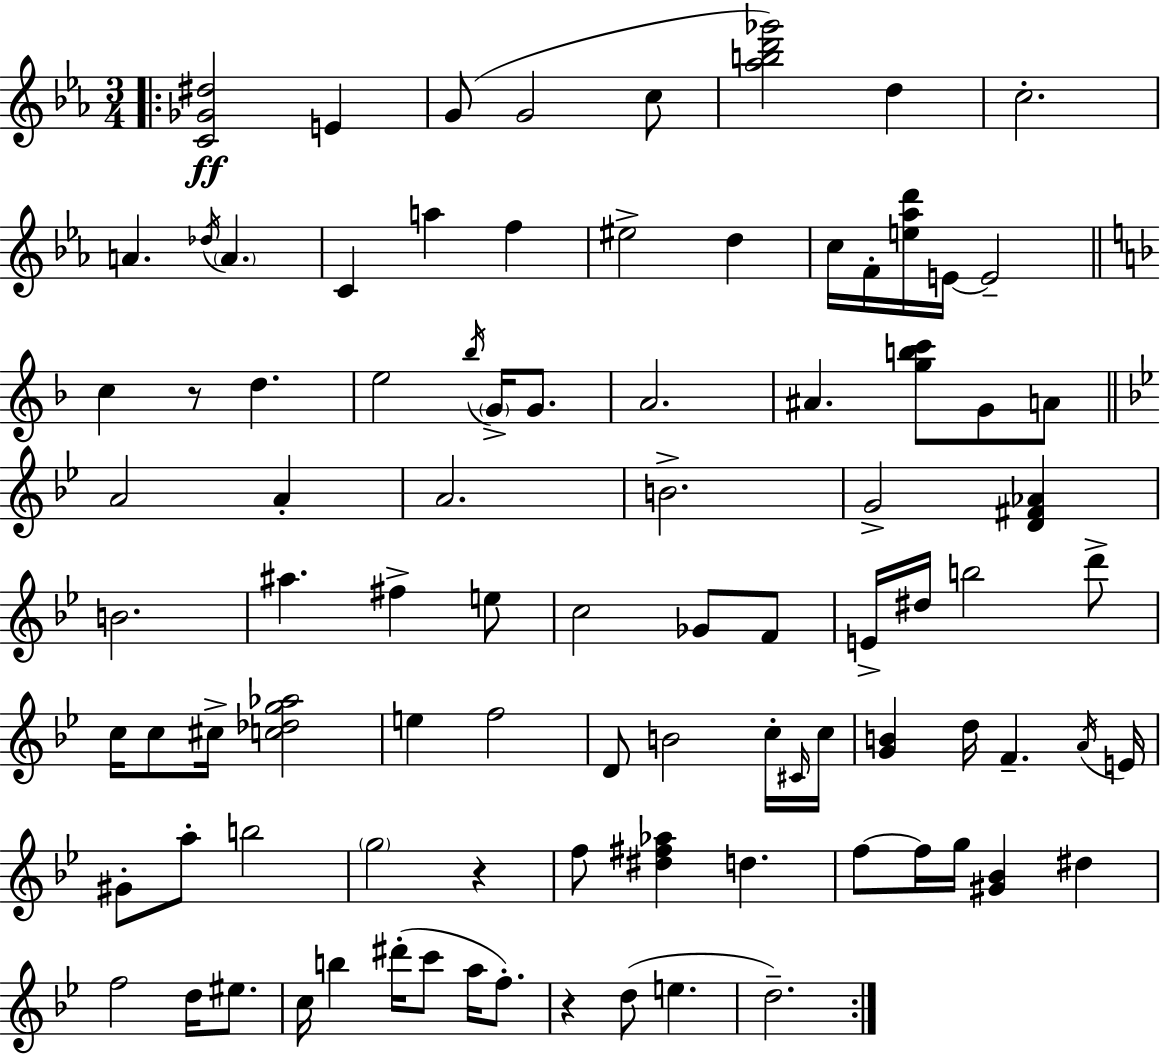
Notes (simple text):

[C4,Gb4,D#5]/h E4/q G4/e G4/h C5/e [Ab5,B5,D6,Gb6]/h D5/q C5/h. A4/q. {Db5/s} A4/q. C4/q A5/q F5/q E#5/h D5/q C5/s F4/s [E5,Ab5,D6]/s E4/s E4/h C5/q R/e D5/q. E5/h {Bb5/s} G4/s G4/e. A4/h. A#4/q. [G5,B5,C6]/e G4/e A4/e A4/h A4/q A4/h. B4/h. G4/h [D4,F#4,Ab4]/q B4/h. A#5/q. F#5/q E5/e C5/h Gb4/e F4/e E4/s D#5/s B5/h D6/e C5/s C5/e C#5/s [C5,Db5,G5,Ab5]/h E5/q F5/h D4/e B4/h C5/s {C#4/s} C5/s [G4,B4]/q D5/s F4/q. {A4/s} E4/s G#4/e A5/e B5/h G5/h R/q F5/e [D#5,F#5,Ab5]/q D5/q. F5/e F5/s G5/s [G#4,Bb4]/q D#5/q F5/h D5/s E#5/e. C5/s B5/q D#6/s C6/e A5/s F5/e. R/q D5/e E5/q. D5/h.